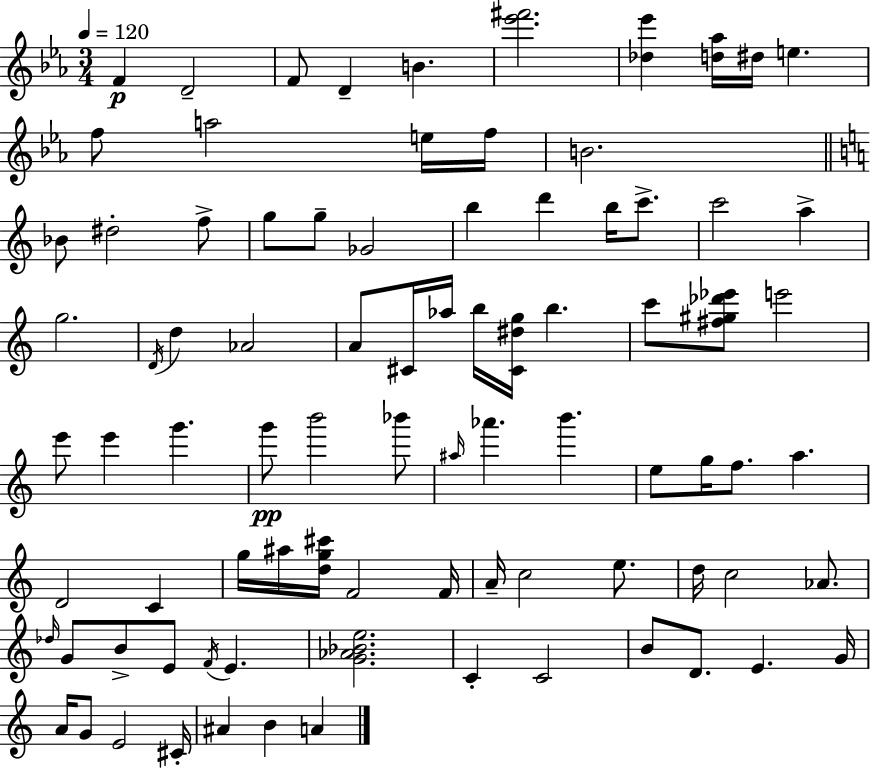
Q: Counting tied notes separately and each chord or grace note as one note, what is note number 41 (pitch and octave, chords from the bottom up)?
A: E6